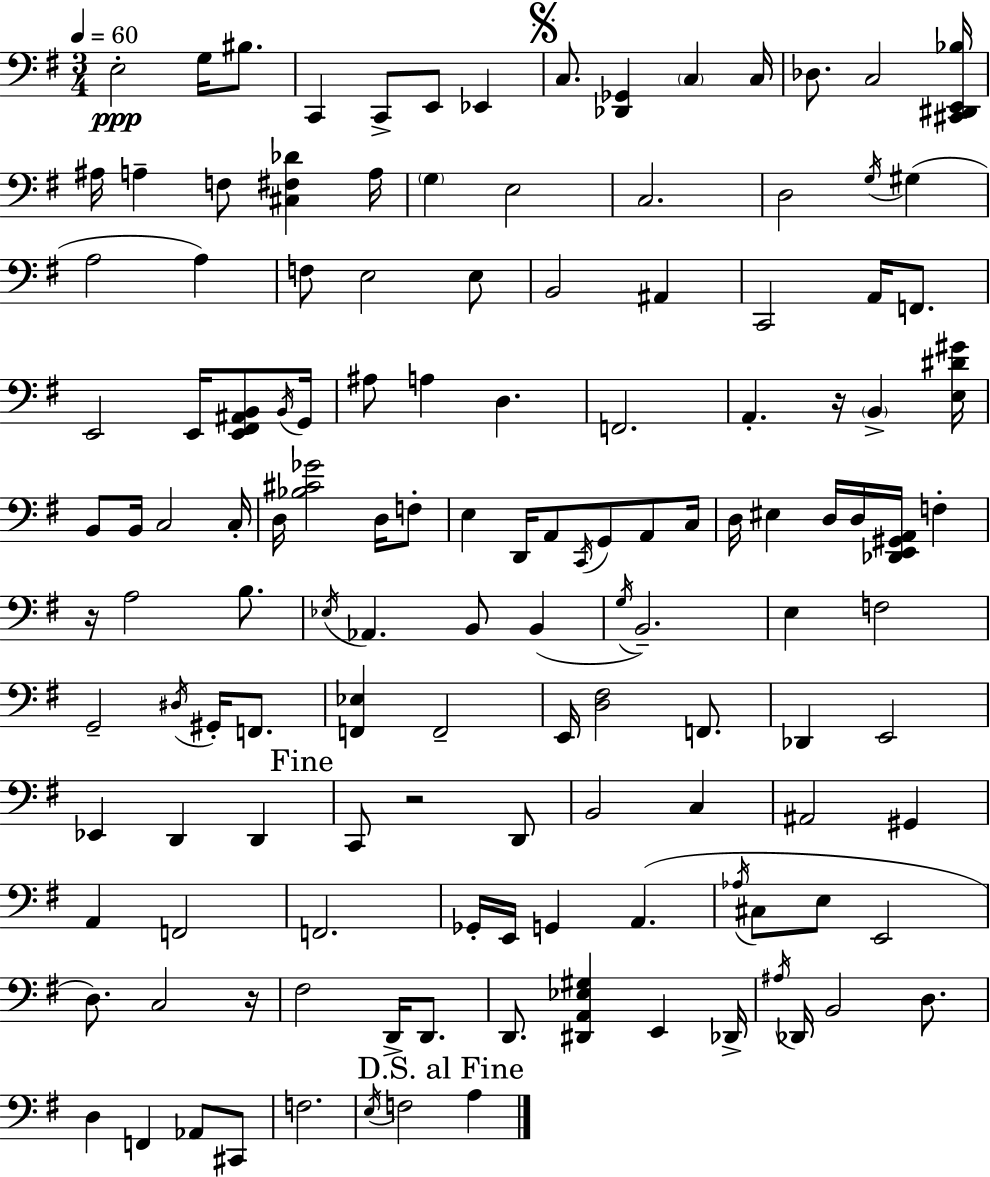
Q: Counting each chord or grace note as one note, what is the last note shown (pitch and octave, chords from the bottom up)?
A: A3